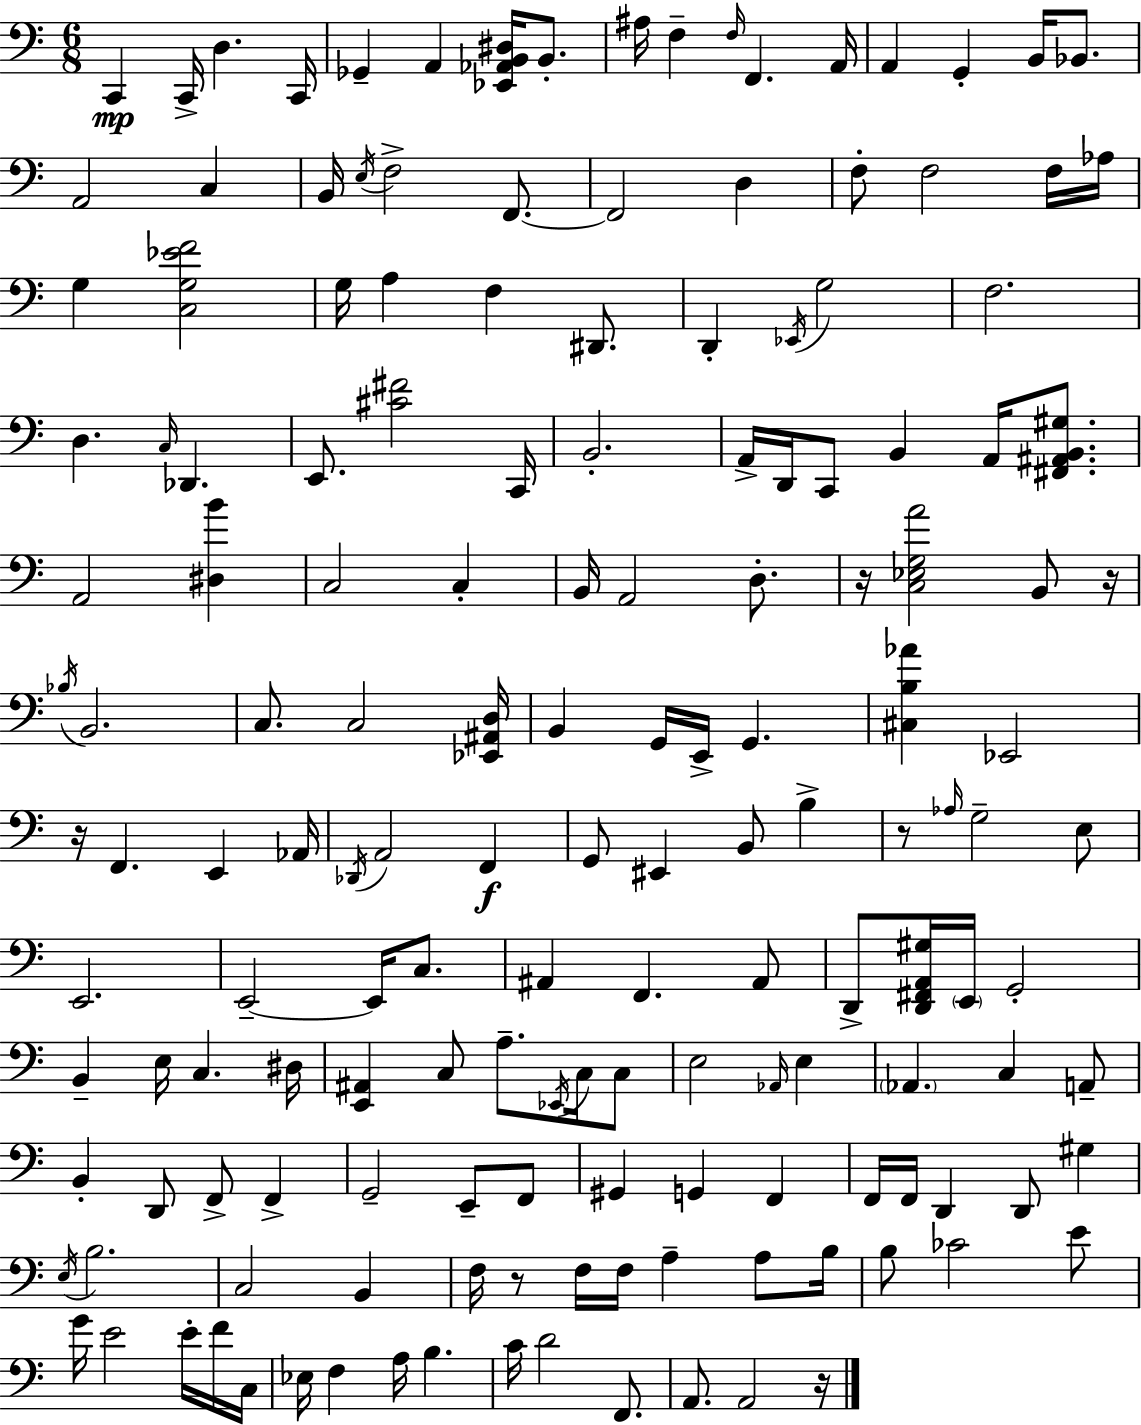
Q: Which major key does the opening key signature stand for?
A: C major